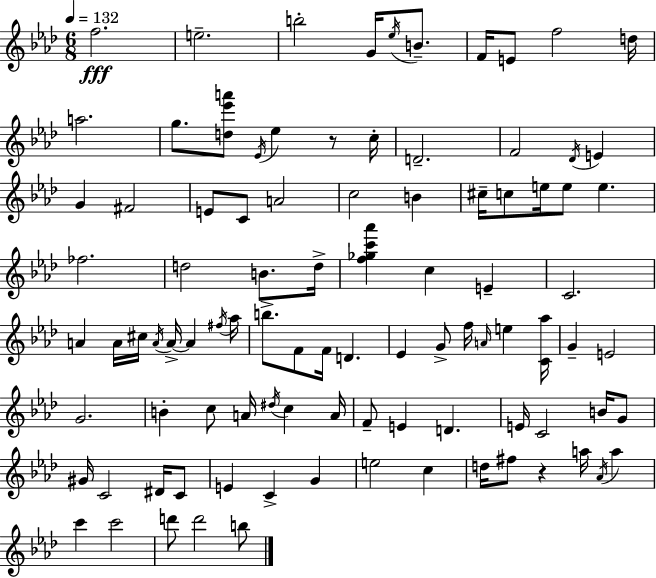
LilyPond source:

{
  \clef treble
  \numericTimeSignature
  \time 6/8
  \key f \minor
  \tempo 4 = 132
  f''2.\fff | e''2.-- | b''2-. g'16 \acciaccatura { ees''16 } b'8.-- | f'16 e'8 f''2 d''16 | \break a''2. | g''8. <d'' ees''' a'''>8 \acciaccatura { ees'16 } ees''4 r8 c''16-. | d'2.-- | f'2 \acciaccatura { des'16 } e'4 | \break g'4 fis'2 | e'8 c'8 a'2 | c''2 b'4 | cis''16-- c''8 e''16 e''8 e''4. | \break fes''2. | d''2 b'8. d''16-> | <f'' ges'' c''' aes'''>4 c''4 e'4-- | c'2. | \break a'4 a'16 cis''16 \acciaccatura { a'16 } a'16->~ a'4 \acciaccatura { fis''16 } aes''16 | b''8.-> f'8 f'16 d'4. | ees'4 g'8-> f''16 \grace { a'16 } e''4 <c' aes''>16 | g'4-- e'2 | \break g'2. | b'4-. c''8 a'16 \acciaccatura { dis''16 } c''4 a'16 | f'8-- e'4 d'4. | e'16 c'2 b'16 g'8 | \break gis'16 c'2 dis'16 c'8 | e'4 c'4-> g'4 | e''2 c''4 | d''16 fis''8 r4 a''16 \acciaccatura { aes'16 } a''4 | \break c'''4 c'''2 | d'''8 d'''2 b''8 | \bar "|."
}